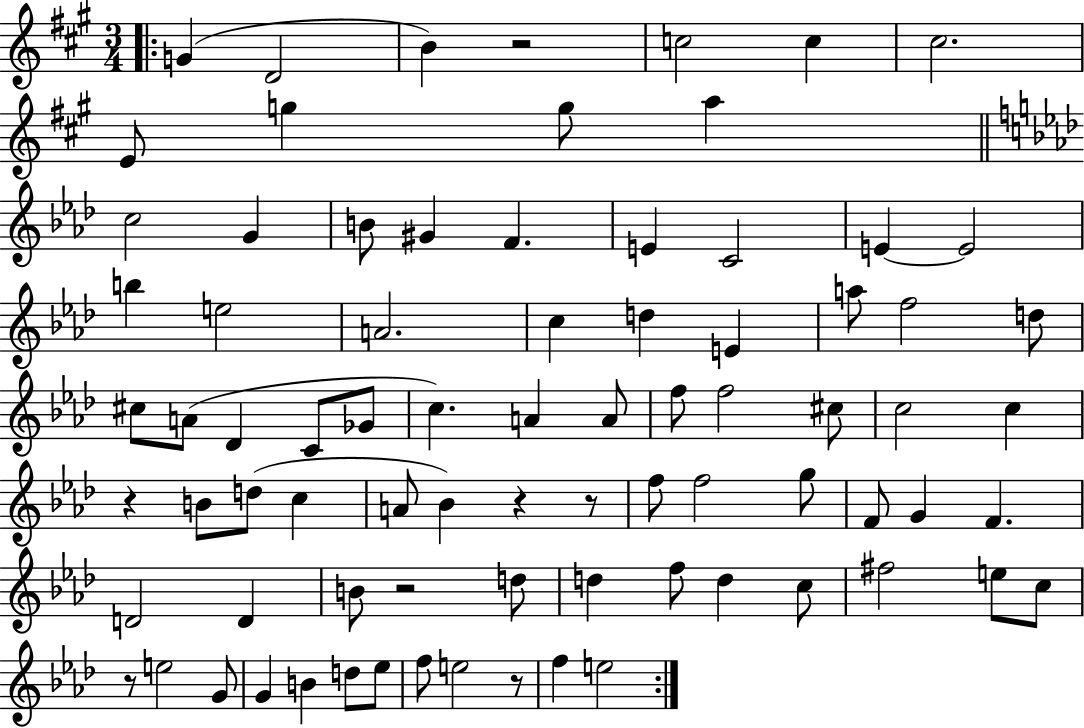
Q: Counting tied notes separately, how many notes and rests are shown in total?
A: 80